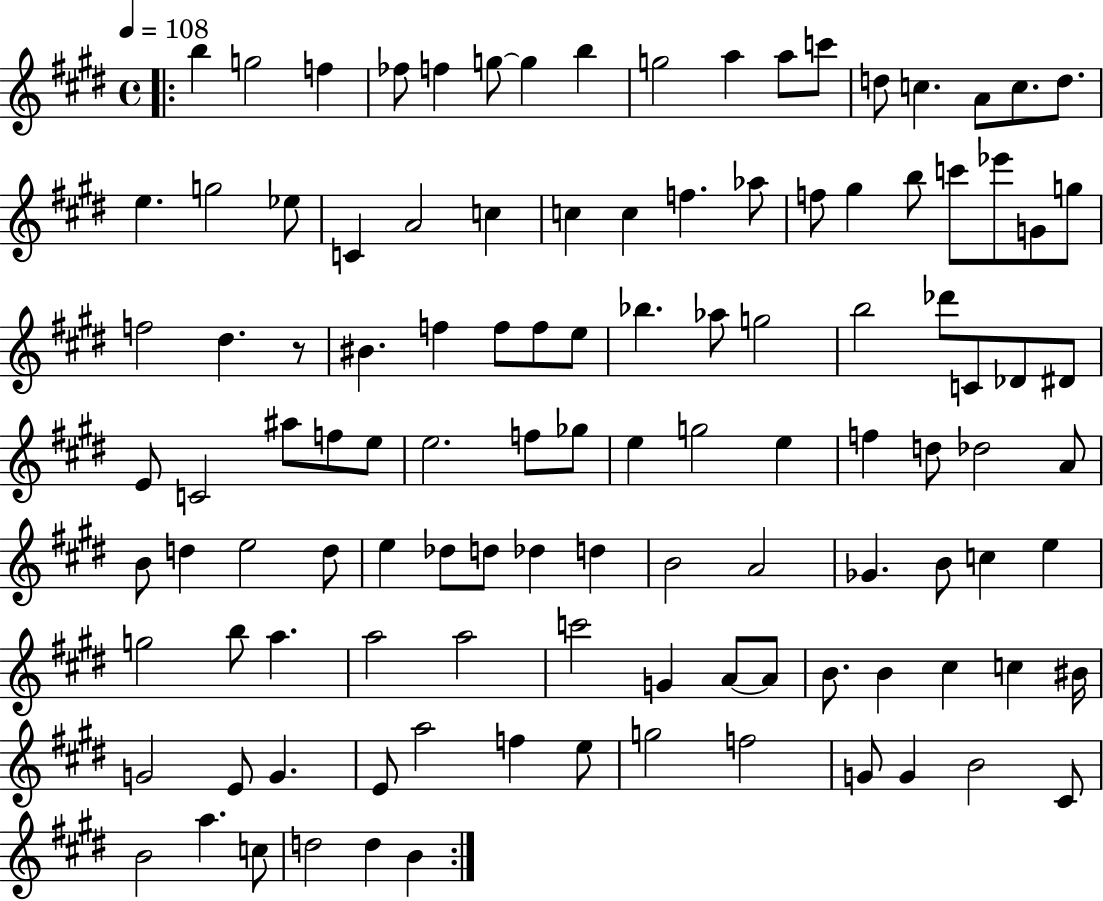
X:1
T:
M:C
L:1/8
Q:1/4=108
K:E
|: b2 =g4 =f2 | _f =f2 =g- =g2 b2 | =g4 a2 a =c' | =d =c3 A =c3/2 =d3/2 |
e3 =g4 _e | =C2 A4 =c2 | =c2 =c2 =f3 _a | =f g2 b =c' _e' =G =g |
=f4 d3 z | ^B3 =f2 =f =f e | _b3 _a =g4 | b4 _d' =C _D ^D |
E =C4 ^a =f e | e6 =f _g | e2 =g4 e2 | =f2 =d _d4 A |
B =d2 e4 =d | e2 _d =d _d2 =d2 | B4 A4 | _G3 B =c2 e2 |
=g4 b a3 | a4 a4 | =c'4 =G2 A- A | B3/2 B2 c2 =c2 ^B/2 |
=G4 E =G3 | E a4 =f2 e | =g4 =f4 | =G =G2 B4 C |
B4 a3 =c | =d4 =d2 B2 :|